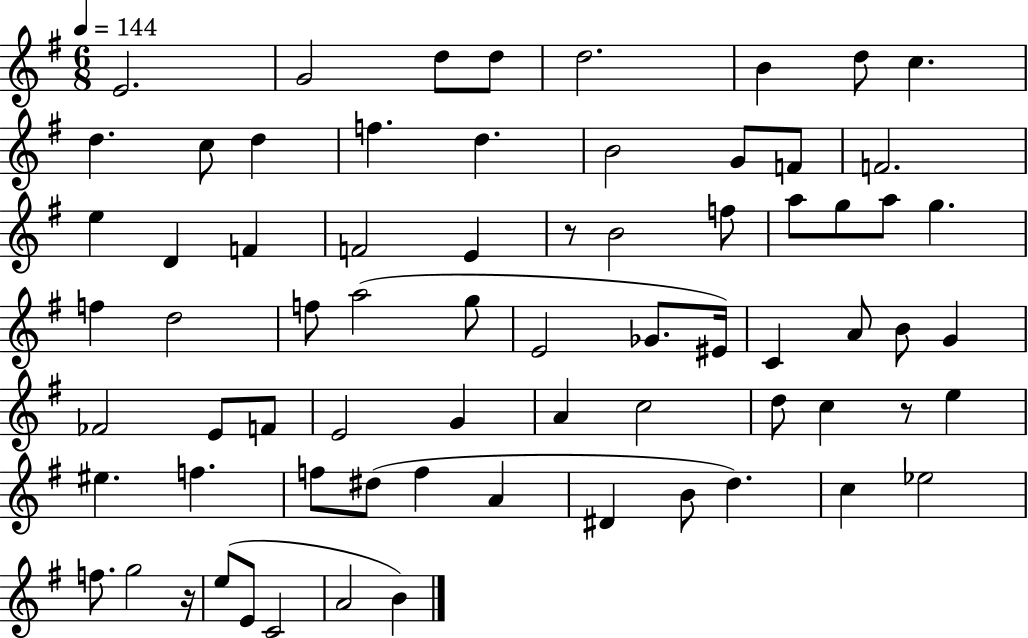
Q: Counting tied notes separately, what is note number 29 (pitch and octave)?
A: F5